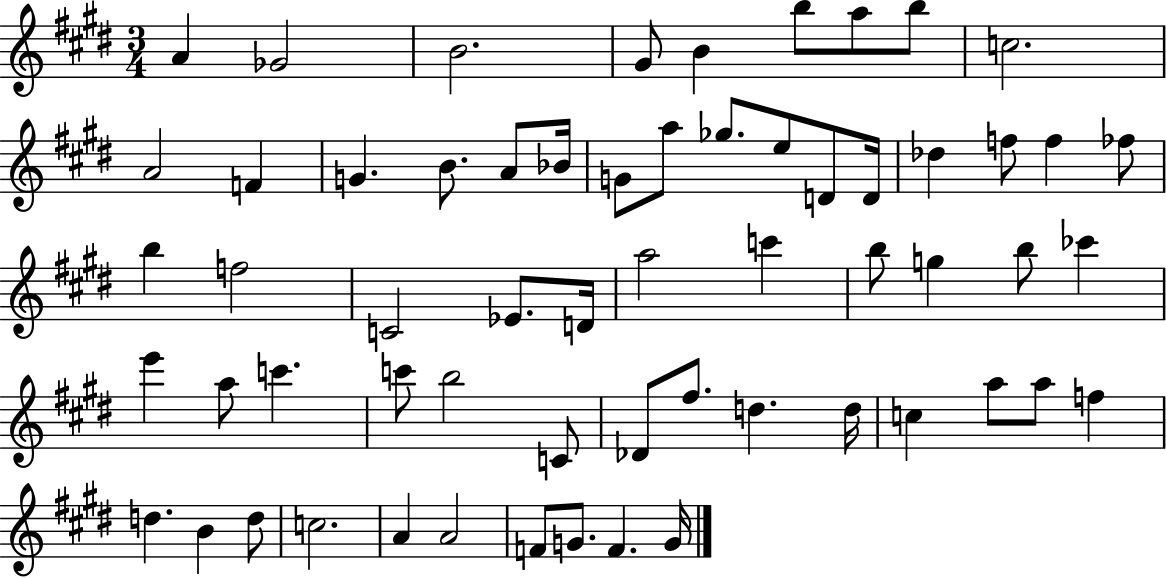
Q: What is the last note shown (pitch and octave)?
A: G4